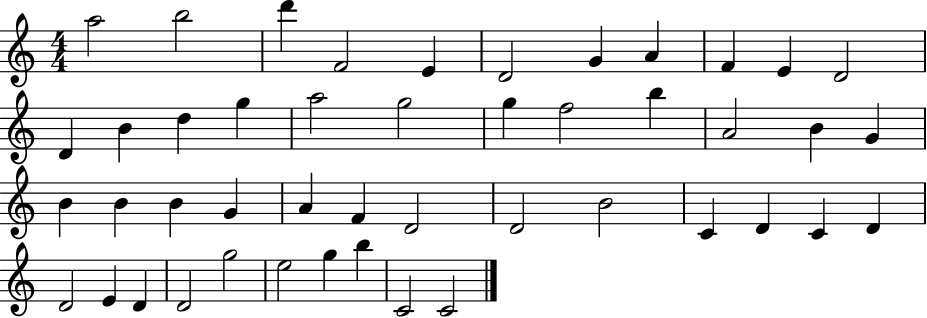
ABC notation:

X:1
T:
M:4/4
L:1/8
K:C
a4 b4 | d'2 F4 E2 | D4 G2 A2 | F2 E2 D4 |
D2 B2 d2 g2 | a4 g4 | g2 f4 b2 | A4 B2 G2 |
B2 B2 B2 G2 | A2 F2 D4 | D4 B4 | C2 D2 C2 D2 |
D4 E2 D2 | D4 g4 | e4 g2 b2 | C4 C4 |]